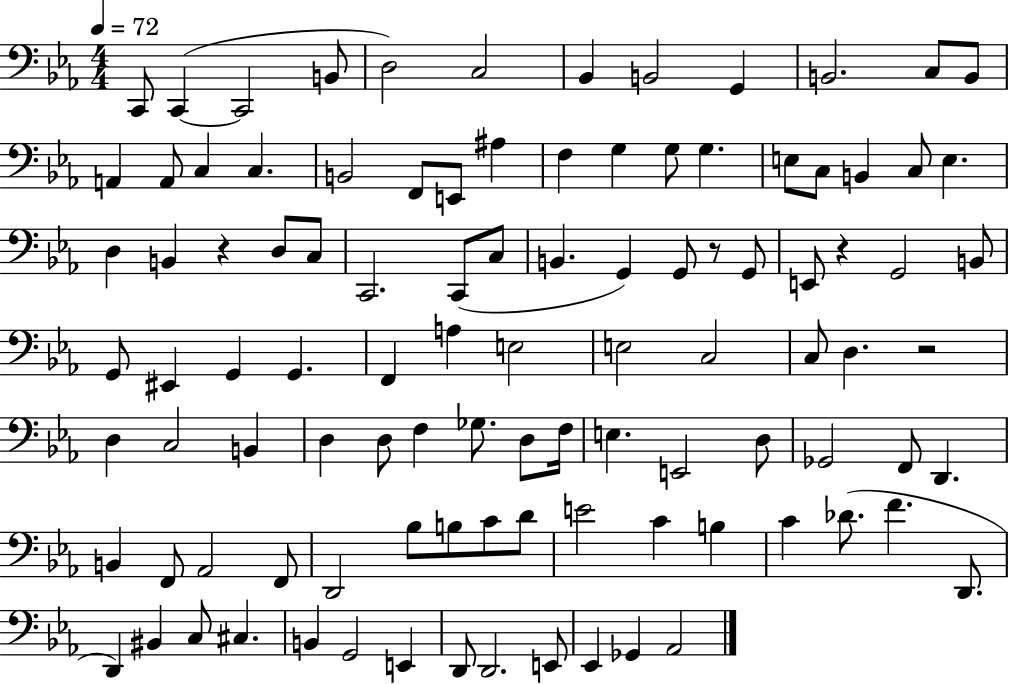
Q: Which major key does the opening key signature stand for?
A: Eb major